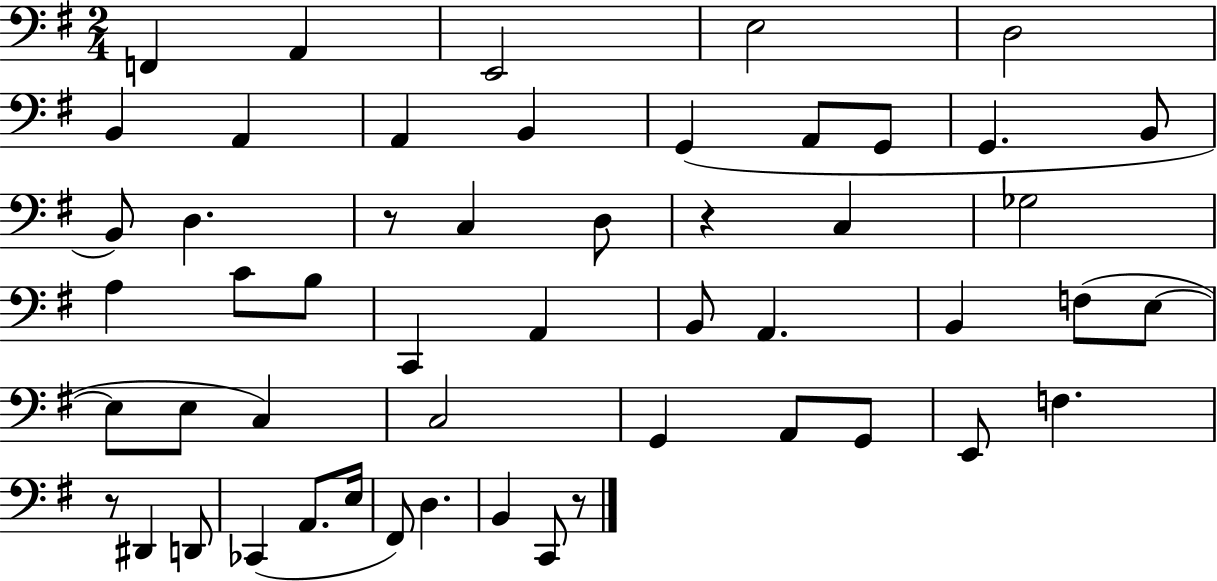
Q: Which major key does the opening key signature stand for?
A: G major